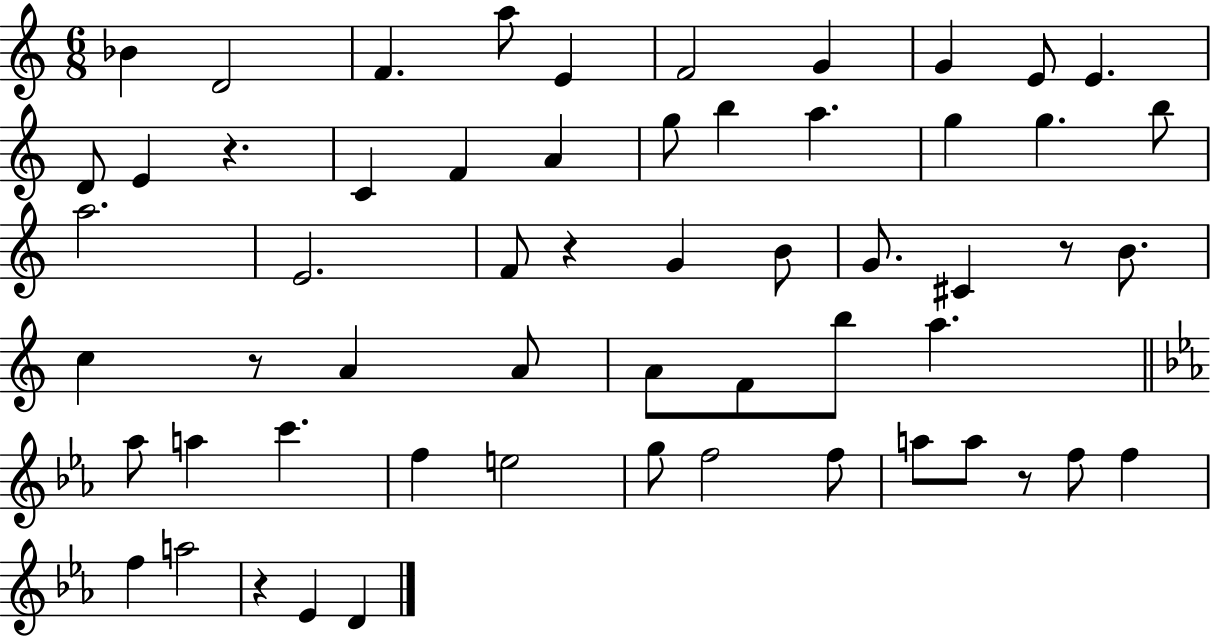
{
  \clef treble
  \numericTimeSignature
  \time 6/8
  \key c \major
  bes'4 d'2 | f'4. a''8 e'4 | f'2 g'4 | g'4 e'8 e'4. | \break d'8 e'4 r4. | c'4 f'4 a'4 | g''8 b''4 a''4. | g''4 g''4. b''8 | \break a''2. | e'2. | f'8 r4 g'4 b'8 | g'8. cis'4 r8 b'8. | \break c''4 r8 a'4 a'8 | a'8 f'8 b''8 a''4. | \bar "||" \break \key ees \major aes''8 a''4 c'''4. | f''4 e''2 | g''8 f''2 f''8 | a''8 a''8 r8 f''8 f''4 | \break f''4 a''2 | r4 ees'4 d'4 | \bar "|."
}